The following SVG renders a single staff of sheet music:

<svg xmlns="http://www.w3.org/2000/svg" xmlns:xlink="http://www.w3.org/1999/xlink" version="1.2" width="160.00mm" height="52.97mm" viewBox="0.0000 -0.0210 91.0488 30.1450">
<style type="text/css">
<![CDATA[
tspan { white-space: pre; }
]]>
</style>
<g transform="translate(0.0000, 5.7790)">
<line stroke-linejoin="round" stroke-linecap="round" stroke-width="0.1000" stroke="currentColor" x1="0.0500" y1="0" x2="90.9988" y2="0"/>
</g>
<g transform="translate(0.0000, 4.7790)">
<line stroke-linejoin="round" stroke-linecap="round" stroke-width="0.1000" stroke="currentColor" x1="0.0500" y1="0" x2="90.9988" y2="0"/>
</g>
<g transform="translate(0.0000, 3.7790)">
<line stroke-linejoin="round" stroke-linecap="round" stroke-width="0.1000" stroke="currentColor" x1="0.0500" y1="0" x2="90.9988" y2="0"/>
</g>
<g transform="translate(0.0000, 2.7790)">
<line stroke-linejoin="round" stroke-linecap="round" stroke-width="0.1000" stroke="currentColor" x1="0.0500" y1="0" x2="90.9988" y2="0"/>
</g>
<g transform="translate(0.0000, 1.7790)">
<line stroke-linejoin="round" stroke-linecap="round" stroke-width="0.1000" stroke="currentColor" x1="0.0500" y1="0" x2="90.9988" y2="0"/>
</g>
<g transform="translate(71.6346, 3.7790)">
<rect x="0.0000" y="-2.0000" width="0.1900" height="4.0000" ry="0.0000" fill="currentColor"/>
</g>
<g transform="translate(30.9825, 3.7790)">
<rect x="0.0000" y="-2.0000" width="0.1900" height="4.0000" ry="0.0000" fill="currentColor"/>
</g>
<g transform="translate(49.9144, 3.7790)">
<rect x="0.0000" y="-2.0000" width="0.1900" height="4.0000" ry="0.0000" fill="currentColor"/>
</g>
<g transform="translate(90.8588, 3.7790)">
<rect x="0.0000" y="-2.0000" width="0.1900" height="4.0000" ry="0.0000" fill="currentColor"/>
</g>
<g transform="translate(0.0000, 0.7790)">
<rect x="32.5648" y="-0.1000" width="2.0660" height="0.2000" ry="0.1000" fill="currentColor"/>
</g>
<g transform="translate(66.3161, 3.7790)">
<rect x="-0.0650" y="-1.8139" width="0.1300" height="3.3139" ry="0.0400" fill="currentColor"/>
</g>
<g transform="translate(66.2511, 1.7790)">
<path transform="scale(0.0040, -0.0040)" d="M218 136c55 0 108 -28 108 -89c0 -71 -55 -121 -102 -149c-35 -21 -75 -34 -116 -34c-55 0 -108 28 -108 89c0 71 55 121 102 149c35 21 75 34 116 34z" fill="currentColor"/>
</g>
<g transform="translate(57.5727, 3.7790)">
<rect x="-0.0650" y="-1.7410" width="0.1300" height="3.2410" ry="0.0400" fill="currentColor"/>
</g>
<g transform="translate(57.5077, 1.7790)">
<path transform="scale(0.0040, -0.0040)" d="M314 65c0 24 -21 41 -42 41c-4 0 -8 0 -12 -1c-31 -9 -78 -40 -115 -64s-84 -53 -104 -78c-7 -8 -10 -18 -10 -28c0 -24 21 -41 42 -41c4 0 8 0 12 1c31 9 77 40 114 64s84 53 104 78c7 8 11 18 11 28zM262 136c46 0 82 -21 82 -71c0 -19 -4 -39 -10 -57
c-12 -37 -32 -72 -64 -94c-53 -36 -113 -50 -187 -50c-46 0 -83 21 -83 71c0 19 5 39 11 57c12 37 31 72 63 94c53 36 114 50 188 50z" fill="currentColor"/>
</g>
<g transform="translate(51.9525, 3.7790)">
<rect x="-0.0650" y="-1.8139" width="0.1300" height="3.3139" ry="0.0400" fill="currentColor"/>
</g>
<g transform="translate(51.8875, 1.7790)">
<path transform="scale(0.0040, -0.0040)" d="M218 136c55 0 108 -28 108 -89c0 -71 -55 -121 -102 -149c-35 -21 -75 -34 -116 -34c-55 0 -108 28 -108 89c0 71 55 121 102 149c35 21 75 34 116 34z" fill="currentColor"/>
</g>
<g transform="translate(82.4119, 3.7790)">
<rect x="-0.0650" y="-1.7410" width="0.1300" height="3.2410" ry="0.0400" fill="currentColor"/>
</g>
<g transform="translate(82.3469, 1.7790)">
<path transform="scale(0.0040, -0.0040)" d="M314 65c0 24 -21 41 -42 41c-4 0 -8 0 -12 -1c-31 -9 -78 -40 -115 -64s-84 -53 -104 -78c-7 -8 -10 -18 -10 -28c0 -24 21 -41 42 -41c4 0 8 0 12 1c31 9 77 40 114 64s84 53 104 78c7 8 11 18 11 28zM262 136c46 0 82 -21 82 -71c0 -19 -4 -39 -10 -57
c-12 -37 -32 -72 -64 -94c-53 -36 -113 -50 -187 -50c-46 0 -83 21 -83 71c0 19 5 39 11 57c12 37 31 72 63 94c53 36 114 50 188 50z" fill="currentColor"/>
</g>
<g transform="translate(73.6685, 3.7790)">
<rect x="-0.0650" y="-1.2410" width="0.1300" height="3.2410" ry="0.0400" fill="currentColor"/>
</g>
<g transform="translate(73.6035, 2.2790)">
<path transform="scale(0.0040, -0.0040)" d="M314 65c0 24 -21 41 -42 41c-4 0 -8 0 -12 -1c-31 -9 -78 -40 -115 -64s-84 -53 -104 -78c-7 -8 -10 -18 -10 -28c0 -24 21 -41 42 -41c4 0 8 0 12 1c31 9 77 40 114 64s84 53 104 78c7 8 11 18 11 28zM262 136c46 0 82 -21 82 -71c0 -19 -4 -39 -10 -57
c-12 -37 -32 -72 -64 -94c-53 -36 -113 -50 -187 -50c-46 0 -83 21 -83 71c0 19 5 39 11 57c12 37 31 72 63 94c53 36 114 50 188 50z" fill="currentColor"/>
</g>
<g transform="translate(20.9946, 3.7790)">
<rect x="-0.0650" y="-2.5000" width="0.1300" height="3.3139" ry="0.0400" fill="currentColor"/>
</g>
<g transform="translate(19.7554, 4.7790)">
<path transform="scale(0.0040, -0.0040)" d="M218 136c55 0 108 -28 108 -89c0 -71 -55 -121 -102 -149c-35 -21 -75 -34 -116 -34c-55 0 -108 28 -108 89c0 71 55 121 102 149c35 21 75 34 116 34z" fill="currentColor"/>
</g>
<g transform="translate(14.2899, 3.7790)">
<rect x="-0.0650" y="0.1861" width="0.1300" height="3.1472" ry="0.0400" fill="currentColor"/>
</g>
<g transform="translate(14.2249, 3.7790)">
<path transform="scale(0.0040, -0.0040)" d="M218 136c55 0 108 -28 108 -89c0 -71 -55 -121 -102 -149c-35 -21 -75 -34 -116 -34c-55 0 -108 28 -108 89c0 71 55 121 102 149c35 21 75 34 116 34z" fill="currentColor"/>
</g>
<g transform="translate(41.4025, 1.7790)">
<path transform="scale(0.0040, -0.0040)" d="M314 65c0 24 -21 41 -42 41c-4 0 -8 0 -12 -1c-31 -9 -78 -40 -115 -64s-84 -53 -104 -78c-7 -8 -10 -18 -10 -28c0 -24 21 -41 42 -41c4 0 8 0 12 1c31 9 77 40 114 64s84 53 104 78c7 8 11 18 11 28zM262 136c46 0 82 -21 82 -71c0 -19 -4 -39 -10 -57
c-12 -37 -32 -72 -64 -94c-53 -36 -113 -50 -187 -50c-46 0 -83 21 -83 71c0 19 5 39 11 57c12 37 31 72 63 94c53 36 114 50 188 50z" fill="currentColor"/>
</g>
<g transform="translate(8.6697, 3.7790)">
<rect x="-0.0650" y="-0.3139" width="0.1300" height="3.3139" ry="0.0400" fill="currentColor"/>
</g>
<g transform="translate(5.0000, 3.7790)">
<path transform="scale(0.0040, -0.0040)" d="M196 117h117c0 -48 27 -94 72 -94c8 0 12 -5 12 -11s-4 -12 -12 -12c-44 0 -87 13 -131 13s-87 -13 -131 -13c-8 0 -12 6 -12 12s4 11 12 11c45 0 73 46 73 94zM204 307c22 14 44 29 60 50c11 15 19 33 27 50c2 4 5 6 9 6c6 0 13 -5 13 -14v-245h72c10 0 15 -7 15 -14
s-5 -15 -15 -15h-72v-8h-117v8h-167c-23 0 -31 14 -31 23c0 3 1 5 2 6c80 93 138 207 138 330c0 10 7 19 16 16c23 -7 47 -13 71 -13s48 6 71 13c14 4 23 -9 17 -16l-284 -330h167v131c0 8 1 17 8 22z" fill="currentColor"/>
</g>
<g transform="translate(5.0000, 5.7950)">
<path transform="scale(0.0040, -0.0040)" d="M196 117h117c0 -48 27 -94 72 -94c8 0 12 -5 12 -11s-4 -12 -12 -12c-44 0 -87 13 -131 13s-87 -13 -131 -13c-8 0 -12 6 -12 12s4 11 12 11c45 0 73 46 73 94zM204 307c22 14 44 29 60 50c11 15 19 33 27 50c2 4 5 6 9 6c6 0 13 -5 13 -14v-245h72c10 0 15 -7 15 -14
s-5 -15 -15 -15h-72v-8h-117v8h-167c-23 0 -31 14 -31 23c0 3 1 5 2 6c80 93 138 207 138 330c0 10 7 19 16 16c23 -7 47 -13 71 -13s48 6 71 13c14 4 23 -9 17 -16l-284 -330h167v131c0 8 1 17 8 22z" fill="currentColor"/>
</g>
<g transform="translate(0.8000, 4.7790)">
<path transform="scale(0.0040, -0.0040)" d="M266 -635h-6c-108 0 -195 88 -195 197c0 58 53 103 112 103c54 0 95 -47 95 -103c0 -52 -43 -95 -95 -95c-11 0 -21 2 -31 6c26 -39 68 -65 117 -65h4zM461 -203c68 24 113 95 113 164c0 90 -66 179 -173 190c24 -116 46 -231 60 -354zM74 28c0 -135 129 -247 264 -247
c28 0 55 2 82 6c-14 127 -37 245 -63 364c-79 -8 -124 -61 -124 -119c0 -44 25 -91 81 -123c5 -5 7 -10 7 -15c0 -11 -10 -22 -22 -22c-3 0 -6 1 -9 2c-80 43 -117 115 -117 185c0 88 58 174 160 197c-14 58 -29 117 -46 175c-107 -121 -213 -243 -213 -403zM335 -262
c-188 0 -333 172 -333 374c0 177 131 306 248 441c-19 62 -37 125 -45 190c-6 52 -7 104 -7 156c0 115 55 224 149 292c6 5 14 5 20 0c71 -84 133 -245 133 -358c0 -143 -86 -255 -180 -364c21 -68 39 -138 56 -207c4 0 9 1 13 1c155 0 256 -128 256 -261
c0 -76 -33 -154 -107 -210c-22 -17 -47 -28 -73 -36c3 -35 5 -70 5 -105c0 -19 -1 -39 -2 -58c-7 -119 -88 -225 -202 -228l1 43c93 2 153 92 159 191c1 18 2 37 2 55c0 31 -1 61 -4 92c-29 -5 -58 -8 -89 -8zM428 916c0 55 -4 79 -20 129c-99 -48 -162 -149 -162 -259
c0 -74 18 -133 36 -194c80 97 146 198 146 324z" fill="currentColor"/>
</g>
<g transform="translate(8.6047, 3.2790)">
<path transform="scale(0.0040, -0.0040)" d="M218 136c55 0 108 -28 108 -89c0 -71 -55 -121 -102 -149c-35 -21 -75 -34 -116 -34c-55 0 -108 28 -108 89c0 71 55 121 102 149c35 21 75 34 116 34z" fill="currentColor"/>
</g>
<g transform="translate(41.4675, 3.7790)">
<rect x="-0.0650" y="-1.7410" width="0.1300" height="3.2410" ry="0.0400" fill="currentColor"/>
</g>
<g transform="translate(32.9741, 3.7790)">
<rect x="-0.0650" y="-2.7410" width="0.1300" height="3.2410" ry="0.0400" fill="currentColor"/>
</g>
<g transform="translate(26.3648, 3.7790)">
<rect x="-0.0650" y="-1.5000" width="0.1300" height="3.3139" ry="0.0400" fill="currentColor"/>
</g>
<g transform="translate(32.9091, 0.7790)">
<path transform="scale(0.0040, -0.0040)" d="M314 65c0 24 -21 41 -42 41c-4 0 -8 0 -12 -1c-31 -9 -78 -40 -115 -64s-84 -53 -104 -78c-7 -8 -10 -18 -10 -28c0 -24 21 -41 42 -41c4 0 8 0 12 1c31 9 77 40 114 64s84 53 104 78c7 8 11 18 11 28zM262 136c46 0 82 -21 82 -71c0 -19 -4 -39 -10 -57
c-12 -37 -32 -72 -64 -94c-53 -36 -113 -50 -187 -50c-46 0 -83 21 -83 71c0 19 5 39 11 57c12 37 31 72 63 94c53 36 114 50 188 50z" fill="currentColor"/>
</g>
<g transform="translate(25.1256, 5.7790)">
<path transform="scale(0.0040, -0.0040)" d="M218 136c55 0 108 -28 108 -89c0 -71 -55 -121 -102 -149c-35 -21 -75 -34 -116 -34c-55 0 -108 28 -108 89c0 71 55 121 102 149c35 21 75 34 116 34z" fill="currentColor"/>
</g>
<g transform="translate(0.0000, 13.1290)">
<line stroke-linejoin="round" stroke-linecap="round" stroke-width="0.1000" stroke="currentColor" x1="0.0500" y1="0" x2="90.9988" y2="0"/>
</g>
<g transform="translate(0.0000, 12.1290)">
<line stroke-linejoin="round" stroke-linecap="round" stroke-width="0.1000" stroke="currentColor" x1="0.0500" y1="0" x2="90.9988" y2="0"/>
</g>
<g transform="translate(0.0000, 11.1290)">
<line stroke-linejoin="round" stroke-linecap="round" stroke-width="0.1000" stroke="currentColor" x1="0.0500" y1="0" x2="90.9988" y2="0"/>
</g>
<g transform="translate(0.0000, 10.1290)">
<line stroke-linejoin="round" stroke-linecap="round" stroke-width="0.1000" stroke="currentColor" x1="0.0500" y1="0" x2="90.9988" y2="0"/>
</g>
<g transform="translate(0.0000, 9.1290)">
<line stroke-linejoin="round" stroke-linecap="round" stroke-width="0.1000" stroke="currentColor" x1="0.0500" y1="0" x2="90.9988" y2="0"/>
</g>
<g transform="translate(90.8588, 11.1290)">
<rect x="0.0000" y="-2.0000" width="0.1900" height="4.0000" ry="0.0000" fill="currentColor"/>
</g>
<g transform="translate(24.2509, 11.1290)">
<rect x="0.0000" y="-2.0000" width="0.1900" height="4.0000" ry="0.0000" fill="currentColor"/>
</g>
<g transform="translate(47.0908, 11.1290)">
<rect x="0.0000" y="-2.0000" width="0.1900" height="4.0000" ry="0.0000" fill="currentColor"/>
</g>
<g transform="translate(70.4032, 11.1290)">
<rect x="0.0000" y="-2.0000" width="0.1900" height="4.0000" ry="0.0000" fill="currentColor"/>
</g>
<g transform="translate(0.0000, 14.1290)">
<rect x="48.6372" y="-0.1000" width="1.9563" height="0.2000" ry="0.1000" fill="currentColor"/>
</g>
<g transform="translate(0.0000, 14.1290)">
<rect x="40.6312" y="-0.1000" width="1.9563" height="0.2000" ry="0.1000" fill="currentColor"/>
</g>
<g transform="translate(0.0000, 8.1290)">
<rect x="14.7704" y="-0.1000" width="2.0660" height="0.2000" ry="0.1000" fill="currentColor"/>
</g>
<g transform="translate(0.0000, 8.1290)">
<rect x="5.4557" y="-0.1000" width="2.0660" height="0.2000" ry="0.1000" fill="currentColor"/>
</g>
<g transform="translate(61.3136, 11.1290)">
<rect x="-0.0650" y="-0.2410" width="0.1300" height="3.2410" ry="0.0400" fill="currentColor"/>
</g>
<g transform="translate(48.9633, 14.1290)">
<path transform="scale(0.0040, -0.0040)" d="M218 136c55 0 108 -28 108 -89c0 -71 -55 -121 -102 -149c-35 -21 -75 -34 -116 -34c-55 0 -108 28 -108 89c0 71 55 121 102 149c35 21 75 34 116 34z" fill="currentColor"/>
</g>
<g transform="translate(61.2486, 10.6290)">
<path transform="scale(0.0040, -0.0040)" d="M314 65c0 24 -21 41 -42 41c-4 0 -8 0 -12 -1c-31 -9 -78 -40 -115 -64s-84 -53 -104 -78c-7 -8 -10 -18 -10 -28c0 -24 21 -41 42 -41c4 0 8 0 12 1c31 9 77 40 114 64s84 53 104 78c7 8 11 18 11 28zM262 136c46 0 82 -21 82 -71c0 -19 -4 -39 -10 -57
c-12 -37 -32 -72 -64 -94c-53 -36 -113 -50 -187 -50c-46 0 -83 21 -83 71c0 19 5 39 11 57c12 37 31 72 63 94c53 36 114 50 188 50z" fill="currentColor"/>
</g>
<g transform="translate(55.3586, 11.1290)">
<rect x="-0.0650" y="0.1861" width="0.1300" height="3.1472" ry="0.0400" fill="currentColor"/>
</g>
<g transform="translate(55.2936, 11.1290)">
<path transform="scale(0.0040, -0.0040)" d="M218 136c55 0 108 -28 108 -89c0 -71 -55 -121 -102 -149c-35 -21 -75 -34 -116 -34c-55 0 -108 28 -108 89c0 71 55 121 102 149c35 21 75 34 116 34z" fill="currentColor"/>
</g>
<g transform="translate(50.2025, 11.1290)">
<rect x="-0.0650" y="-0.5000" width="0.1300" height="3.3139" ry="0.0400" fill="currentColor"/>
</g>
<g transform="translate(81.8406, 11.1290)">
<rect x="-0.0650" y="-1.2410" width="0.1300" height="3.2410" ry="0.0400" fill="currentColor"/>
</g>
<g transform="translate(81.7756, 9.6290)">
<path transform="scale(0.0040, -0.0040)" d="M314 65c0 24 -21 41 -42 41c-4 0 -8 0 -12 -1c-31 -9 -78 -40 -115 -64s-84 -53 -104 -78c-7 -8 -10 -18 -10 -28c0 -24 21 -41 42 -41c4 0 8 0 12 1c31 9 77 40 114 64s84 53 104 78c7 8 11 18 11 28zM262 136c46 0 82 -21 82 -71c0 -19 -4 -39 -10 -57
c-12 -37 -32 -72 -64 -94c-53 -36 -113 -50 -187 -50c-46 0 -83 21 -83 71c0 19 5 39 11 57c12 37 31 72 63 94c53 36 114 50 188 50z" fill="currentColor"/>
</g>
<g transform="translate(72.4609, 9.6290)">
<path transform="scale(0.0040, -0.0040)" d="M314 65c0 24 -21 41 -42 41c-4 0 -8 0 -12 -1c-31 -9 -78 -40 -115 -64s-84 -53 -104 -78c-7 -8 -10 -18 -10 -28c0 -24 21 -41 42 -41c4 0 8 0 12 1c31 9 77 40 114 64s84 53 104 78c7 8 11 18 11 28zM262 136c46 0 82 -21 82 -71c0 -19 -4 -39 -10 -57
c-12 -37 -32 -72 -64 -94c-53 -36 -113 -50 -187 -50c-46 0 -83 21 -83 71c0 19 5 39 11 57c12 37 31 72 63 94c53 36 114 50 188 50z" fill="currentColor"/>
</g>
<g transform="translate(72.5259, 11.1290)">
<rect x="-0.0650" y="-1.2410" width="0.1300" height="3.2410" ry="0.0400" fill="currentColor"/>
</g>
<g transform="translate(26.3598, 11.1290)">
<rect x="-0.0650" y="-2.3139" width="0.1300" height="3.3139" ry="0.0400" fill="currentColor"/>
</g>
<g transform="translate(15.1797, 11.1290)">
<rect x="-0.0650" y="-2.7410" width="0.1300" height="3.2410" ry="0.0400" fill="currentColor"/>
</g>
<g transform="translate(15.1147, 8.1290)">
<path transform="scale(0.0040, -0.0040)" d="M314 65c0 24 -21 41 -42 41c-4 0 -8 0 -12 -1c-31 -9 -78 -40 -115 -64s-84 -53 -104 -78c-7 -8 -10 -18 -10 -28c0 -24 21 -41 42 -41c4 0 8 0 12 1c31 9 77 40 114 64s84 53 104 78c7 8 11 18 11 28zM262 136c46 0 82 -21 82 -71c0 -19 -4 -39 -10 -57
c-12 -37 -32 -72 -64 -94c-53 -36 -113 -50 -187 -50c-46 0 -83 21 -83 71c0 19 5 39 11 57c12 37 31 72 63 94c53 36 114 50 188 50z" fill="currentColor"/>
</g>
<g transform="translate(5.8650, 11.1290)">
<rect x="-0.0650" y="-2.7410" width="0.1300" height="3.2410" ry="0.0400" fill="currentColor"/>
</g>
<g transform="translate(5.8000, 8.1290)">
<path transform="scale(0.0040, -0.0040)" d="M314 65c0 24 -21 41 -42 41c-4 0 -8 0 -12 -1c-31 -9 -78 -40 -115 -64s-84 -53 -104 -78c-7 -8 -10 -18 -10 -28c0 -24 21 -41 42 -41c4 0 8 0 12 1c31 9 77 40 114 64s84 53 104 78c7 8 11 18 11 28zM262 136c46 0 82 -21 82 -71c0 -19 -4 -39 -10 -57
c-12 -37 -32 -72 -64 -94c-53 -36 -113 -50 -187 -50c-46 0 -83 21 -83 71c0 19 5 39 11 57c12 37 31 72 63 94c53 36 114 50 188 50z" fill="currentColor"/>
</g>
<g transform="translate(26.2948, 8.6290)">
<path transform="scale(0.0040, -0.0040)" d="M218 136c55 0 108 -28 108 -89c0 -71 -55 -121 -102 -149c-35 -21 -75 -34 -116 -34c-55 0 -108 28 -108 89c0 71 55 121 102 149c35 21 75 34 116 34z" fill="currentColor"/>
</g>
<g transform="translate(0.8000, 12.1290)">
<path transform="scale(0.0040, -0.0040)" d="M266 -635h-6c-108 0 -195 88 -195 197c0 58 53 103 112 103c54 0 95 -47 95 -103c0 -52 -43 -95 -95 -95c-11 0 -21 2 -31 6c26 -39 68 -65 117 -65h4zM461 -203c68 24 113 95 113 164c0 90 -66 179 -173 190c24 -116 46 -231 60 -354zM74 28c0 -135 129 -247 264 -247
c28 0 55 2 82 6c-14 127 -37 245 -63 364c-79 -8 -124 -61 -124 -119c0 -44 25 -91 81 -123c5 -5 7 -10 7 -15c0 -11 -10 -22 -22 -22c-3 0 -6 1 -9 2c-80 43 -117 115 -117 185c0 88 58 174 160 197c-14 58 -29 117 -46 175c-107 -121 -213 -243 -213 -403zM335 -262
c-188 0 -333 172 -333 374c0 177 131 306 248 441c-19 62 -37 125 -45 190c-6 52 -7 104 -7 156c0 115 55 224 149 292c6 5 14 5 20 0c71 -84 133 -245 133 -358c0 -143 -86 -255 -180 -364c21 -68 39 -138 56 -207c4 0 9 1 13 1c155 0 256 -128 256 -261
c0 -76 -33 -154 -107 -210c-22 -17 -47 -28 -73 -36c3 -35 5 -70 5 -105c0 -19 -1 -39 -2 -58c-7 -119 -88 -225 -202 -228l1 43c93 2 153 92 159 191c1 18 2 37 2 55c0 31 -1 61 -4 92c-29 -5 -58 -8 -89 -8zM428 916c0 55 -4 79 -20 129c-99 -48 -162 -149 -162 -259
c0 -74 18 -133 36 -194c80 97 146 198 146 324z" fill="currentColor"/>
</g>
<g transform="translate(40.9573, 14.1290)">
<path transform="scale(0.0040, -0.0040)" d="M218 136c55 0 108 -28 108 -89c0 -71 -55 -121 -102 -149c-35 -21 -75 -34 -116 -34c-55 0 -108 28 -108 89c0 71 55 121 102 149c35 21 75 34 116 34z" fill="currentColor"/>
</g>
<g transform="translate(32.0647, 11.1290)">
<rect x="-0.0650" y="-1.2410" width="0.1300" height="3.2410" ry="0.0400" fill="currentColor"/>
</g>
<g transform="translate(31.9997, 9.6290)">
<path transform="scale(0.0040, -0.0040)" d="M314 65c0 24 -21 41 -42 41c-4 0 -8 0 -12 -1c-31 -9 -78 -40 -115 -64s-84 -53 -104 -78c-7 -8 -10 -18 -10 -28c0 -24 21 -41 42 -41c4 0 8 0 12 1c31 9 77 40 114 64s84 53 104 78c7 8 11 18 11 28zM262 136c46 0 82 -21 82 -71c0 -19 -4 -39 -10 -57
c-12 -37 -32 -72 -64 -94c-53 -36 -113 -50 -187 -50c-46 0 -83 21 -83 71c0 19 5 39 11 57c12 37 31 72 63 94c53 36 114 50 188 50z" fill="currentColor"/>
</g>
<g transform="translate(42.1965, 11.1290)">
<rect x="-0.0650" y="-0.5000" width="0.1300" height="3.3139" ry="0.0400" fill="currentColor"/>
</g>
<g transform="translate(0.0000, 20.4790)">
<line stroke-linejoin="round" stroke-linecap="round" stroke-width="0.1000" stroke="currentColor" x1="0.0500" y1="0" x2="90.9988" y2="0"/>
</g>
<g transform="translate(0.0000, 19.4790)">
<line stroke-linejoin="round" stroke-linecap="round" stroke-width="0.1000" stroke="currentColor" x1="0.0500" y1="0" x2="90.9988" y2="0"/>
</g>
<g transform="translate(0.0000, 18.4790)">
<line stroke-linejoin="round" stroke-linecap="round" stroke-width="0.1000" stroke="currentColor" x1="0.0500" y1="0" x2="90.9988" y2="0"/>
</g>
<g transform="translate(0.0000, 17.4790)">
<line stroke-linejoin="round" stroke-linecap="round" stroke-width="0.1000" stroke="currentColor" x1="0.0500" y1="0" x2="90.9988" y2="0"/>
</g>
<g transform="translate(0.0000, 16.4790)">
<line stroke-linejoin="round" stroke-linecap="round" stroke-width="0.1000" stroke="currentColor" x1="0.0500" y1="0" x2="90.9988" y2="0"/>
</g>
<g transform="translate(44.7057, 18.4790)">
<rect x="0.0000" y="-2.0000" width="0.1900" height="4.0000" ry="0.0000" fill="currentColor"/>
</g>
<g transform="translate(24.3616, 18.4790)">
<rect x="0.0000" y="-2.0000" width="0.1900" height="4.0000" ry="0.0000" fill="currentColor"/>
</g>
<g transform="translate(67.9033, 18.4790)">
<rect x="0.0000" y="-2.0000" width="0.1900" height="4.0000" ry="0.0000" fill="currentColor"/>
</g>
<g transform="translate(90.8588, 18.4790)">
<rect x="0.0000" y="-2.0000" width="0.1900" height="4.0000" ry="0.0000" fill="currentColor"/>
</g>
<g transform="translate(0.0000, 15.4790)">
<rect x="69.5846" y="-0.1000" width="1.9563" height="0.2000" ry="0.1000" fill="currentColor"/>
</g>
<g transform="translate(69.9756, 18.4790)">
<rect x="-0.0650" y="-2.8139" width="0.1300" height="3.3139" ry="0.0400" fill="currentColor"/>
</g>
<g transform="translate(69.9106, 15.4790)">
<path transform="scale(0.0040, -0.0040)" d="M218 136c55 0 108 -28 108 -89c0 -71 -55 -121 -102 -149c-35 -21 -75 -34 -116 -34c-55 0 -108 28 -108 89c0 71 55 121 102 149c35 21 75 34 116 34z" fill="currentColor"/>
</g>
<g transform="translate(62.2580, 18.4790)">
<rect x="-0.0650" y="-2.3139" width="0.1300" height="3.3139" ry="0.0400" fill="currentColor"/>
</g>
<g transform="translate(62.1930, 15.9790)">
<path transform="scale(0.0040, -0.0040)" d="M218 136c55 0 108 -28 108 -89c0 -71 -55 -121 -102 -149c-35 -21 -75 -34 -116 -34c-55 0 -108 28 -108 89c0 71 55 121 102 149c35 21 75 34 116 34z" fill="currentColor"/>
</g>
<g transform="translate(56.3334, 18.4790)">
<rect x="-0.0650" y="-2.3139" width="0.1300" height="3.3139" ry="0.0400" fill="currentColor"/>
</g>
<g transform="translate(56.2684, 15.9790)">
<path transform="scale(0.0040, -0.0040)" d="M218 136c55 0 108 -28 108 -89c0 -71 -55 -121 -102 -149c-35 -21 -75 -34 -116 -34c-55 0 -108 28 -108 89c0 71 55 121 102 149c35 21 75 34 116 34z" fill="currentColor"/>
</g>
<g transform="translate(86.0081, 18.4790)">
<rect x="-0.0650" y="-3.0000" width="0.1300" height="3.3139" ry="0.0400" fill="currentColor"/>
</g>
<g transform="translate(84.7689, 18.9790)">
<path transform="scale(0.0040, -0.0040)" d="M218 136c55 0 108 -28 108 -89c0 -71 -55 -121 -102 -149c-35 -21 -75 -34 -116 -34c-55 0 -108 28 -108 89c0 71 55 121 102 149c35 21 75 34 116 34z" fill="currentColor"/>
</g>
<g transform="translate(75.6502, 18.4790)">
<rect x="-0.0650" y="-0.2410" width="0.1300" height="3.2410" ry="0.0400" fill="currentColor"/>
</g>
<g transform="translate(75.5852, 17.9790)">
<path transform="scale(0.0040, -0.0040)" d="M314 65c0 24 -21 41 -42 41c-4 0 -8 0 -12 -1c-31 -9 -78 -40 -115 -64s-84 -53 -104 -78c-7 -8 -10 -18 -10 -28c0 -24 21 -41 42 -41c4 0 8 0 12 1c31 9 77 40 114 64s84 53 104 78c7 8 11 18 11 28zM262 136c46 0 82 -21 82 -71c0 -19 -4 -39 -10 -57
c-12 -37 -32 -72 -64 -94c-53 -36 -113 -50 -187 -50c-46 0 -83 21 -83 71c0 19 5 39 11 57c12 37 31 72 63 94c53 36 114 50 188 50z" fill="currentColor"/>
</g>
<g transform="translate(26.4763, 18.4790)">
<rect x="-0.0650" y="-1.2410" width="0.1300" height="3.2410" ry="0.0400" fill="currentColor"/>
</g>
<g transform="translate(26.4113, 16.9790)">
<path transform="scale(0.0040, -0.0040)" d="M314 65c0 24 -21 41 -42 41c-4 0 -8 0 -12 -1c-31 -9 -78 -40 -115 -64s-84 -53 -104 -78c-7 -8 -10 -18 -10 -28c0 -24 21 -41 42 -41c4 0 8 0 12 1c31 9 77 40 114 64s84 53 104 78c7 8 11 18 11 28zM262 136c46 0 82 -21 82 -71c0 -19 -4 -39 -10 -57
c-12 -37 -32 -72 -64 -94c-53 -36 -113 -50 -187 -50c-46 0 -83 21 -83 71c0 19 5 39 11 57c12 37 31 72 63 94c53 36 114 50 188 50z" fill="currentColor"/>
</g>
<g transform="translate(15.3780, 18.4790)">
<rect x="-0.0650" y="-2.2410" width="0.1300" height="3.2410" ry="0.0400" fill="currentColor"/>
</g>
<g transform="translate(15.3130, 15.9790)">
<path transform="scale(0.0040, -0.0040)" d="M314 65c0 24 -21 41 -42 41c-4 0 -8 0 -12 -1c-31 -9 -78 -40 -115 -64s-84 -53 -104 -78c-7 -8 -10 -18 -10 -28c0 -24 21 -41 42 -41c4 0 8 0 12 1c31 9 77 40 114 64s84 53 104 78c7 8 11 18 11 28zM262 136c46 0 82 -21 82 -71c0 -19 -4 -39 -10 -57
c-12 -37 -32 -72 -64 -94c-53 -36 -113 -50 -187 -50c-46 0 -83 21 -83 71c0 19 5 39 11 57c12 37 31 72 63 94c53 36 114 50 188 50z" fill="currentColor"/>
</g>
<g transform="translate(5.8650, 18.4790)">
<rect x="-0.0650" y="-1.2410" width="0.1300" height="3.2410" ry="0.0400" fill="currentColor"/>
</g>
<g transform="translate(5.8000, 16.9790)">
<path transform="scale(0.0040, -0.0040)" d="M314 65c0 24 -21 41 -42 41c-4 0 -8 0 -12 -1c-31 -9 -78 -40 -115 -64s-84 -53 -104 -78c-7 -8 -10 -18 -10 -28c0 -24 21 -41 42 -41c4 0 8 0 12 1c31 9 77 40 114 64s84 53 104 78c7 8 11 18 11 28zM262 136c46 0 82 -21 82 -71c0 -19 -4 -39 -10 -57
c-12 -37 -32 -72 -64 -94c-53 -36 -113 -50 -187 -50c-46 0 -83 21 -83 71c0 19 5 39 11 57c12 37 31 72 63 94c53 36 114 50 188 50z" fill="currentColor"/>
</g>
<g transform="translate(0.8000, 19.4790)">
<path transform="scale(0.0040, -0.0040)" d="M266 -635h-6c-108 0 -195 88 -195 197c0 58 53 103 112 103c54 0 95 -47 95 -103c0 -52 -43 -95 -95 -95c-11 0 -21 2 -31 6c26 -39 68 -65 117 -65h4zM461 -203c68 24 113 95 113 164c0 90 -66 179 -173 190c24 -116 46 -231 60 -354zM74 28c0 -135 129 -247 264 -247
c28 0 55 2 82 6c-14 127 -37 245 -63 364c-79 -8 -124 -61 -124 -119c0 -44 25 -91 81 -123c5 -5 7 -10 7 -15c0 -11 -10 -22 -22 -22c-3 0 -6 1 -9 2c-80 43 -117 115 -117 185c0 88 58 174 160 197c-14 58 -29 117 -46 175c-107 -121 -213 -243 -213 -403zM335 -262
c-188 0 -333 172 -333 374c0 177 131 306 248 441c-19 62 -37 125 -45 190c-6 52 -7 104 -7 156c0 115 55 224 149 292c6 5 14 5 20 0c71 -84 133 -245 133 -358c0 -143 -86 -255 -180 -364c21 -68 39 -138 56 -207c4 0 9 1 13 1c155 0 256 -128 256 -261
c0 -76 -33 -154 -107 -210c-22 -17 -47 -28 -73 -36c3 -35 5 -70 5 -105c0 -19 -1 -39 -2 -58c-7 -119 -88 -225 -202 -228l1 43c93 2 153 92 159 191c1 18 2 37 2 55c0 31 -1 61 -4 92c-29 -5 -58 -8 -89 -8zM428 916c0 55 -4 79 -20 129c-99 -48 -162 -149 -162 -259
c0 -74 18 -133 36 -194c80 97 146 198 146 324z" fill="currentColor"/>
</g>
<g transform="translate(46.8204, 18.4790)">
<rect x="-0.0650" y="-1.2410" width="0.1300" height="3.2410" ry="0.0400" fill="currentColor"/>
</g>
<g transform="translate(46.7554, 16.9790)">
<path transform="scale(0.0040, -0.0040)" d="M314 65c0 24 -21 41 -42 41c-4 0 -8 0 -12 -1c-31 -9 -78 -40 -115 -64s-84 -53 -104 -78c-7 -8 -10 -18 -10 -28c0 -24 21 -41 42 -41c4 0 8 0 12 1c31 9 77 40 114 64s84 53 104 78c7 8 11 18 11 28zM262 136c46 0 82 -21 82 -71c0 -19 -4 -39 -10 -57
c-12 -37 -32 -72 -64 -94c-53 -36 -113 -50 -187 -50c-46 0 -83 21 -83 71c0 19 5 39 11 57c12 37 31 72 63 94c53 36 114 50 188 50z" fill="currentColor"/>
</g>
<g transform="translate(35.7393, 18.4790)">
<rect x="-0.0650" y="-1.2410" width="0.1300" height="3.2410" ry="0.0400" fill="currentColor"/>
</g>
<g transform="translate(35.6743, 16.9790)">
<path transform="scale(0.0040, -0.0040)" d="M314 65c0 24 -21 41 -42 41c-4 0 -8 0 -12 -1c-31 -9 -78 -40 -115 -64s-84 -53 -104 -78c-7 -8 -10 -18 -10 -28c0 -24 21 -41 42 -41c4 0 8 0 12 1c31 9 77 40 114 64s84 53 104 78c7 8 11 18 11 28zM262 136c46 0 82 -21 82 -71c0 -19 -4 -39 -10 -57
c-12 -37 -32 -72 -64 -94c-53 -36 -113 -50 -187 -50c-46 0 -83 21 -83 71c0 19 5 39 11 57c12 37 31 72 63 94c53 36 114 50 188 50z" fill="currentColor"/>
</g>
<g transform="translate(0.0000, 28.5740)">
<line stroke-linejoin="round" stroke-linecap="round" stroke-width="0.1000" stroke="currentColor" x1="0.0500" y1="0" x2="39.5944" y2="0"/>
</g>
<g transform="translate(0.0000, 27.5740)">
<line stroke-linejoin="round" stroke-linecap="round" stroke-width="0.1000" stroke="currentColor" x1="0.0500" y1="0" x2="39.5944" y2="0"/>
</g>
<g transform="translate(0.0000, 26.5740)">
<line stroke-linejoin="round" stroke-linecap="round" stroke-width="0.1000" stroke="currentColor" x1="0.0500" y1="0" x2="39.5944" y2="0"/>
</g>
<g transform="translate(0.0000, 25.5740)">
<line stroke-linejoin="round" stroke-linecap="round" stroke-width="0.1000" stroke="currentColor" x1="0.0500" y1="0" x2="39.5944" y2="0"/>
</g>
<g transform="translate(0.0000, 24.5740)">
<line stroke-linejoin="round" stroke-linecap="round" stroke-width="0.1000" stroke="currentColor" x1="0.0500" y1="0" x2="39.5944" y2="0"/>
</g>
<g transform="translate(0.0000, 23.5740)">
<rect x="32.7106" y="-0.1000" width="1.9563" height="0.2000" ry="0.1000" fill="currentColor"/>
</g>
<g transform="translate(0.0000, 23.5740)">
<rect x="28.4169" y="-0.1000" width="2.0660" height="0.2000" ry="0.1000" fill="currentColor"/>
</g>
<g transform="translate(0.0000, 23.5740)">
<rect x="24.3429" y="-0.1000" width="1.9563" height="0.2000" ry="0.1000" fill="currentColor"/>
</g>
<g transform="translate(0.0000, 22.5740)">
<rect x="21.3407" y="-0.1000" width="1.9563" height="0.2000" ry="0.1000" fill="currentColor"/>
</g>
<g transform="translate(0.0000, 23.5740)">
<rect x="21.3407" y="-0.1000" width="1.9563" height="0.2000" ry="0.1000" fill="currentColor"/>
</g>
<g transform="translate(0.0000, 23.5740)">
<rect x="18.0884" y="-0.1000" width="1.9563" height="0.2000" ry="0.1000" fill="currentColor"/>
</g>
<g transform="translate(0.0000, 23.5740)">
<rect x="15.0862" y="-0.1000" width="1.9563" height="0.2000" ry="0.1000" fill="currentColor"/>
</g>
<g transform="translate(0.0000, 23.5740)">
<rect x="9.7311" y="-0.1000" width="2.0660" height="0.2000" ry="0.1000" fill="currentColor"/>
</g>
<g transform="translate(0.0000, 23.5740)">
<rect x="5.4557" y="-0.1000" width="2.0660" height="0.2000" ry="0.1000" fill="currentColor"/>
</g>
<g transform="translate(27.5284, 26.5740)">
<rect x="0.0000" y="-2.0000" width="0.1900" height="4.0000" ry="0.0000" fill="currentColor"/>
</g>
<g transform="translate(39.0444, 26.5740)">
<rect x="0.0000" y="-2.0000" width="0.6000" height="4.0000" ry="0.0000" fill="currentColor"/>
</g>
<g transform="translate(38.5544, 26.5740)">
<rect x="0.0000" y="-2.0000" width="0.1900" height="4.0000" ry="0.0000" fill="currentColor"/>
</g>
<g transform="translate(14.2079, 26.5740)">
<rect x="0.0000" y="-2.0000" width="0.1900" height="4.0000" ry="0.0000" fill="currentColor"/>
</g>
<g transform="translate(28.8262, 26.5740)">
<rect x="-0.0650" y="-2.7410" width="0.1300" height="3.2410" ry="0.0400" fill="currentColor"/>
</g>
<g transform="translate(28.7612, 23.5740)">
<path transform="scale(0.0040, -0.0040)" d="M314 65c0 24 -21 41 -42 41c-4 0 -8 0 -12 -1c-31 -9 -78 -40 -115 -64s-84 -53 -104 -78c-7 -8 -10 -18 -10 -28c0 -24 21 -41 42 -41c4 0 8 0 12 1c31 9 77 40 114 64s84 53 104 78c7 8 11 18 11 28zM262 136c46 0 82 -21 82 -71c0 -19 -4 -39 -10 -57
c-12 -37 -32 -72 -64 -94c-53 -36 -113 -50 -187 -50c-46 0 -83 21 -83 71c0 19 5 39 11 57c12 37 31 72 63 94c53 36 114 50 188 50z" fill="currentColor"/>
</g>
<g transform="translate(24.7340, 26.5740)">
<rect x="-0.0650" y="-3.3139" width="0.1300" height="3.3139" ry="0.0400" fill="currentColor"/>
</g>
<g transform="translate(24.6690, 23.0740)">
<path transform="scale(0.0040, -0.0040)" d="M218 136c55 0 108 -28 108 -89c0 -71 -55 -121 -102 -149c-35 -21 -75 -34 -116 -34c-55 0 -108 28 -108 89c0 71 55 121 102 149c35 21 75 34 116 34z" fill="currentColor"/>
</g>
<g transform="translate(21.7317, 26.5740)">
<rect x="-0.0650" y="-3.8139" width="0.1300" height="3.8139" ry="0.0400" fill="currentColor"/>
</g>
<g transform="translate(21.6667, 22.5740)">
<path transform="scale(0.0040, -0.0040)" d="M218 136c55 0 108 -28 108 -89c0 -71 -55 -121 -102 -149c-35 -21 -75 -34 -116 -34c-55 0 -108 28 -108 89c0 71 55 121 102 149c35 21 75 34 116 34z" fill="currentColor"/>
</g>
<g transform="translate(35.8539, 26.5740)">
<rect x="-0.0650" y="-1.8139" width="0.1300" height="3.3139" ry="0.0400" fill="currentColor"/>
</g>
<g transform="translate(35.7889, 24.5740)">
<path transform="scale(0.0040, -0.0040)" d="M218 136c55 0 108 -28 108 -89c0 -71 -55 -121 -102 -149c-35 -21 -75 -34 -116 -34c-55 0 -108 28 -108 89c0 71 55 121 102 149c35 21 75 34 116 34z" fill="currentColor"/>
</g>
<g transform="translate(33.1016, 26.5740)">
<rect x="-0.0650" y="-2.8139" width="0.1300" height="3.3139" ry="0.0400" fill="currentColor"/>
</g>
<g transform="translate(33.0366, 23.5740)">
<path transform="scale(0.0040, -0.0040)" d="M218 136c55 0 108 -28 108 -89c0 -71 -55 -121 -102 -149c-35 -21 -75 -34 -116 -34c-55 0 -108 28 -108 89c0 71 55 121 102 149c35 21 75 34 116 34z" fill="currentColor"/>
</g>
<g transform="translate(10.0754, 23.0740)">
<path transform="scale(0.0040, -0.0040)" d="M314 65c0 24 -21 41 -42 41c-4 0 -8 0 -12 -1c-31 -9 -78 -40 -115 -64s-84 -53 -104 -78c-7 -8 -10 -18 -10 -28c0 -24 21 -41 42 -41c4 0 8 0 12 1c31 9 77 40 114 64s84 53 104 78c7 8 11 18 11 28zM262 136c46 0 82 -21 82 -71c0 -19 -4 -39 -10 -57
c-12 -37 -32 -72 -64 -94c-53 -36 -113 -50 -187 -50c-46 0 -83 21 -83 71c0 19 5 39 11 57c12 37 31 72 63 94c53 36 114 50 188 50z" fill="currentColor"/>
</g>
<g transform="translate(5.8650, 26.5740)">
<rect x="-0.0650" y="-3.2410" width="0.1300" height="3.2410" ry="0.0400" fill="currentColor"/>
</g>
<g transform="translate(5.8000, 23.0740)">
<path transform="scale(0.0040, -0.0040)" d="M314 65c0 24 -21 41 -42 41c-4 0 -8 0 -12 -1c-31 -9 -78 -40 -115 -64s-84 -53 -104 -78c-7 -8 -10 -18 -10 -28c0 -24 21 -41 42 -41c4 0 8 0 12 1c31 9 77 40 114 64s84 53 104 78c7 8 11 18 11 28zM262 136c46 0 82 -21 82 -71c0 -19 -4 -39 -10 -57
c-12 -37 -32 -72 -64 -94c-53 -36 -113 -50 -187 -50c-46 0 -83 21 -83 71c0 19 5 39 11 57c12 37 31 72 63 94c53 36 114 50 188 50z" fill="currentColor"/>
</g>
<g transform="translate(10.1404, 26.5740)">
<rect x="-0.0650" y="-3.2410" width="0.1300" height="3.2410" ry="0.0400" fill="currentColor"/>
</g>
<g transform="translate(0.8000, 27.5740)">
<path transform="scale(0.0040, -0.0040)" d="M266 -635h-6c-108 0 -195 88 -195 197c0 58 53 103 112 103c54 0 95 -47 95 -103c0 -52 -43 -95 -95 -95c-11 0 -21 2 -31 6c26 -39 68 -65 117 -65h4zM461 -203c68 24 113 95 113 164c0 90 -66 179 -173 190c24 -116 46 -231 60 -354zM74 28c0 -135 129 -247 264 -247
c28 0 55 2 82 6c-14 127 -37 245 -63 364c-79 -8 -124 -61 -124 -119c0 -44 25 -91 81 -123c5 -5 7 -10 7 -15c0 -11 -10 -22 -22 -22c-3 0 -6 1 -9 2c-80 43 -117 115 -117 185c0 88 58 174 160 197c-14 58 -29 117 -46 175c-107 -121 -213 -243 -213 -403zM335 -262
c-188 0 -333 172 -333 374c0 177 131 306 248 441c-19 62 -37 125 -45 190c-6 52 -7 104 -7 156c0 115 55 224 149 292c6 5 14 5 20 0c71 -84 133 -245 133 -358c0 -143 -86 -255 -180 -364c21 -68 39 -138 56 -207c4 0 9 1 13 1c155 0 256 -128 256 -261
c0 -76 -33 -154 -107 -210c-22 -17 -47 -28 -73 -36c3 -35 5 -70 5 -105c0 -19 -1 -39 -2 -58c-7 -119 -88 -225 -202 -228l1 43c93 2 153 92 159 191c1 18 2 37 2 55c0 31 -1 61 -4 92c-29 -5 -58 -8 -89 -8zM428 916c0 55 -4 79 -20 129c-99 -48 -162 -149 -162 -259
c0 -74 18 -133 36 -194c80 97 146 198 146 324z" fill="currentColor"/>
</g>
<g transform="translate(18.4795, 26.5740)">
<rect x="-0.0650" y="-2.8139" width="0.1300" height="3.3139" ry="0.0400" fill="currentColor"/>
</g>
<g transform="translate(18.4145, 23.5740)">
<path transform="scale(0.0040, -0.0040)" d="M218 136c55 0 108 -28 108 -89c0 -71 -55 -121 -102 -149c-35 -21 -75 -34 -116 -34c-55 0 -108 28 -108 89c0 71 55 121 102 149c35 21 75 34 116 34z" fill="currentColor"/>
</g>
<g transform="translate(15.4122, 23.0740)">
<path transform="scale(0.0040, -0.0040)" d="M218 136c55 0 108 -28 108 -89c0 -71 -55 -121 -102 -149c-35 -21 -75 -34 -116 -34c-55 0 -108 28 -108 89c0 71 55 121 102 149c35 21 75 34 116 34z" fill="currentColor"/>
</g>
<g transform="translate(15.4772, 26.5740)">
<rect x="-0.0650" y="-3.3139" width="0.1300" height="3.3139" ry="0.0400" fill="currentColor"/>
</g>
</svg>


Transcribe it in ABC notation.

X:1
T:
M:4/4
L:1/8
K:C
c2 B2 G2 E2 | a4 f4 | f2 f4 f2 | e4 f4 |
a4 a4 | g2 e4 C2 | C2 B2 c4 | e4 e4 |
e4 g4 | e4 e4 | e4 g2 g2 | a2 c4 A2 |
b4 b4 | b2 a2 c'2 b2 | a4 a2 f2 |]